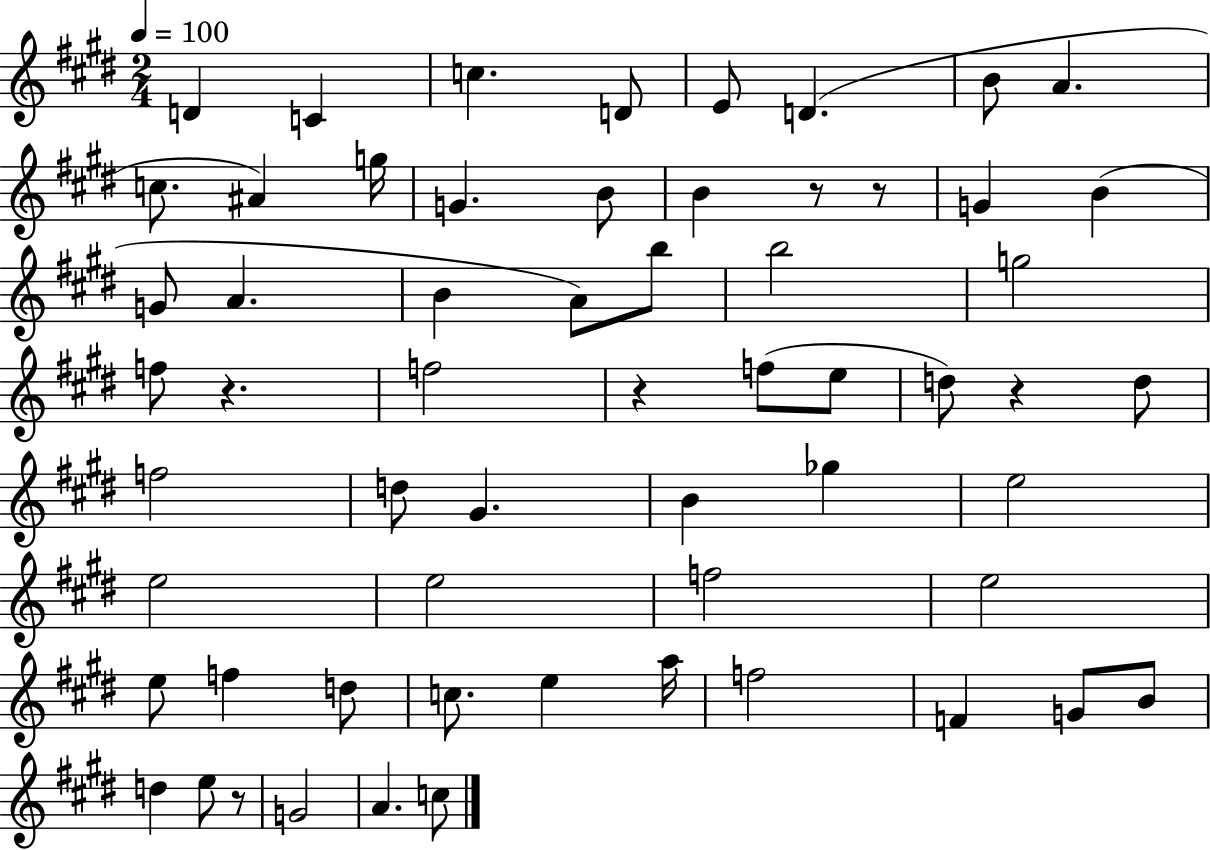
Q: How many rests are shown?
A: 6